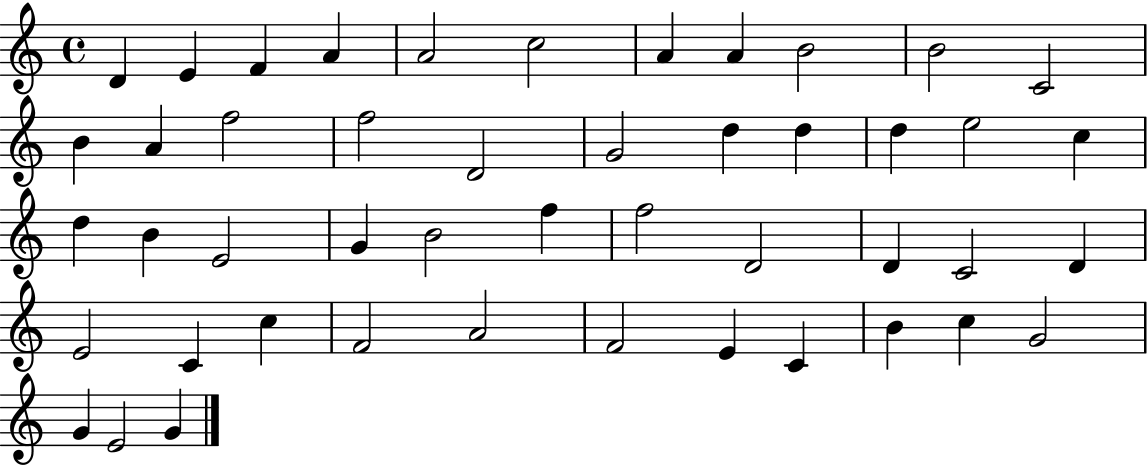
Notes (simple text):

D4/q E4/q F4/q A4/q A4/h C5/h A4/q A4/q B4/h B4/h C4/h B4/q A4/q F5/h F5/h D4/h G4/h D5/q D5/q D5/q E5/h C5/q D5/q B4/q E4/h G4/q B4/h F5/q F5/h D4/h D4/q C4/h D4/q E4/h C4/q C5/q F4/h A4/h F4/h E4/q C4/q B4/q C5/q G4/h G4/q E4/h G4/q